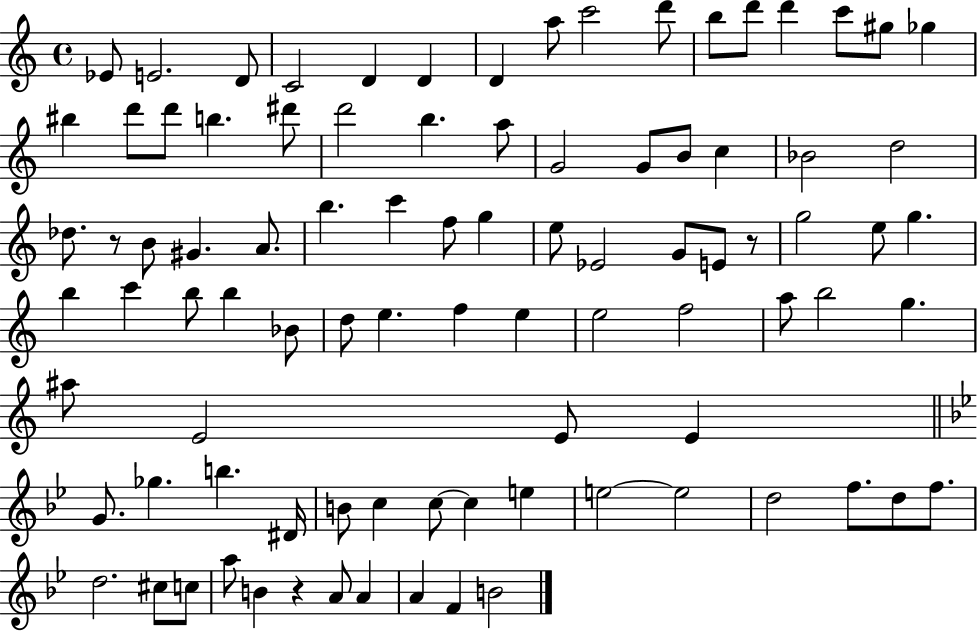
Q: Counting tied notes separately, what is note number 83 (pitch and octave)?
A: B4